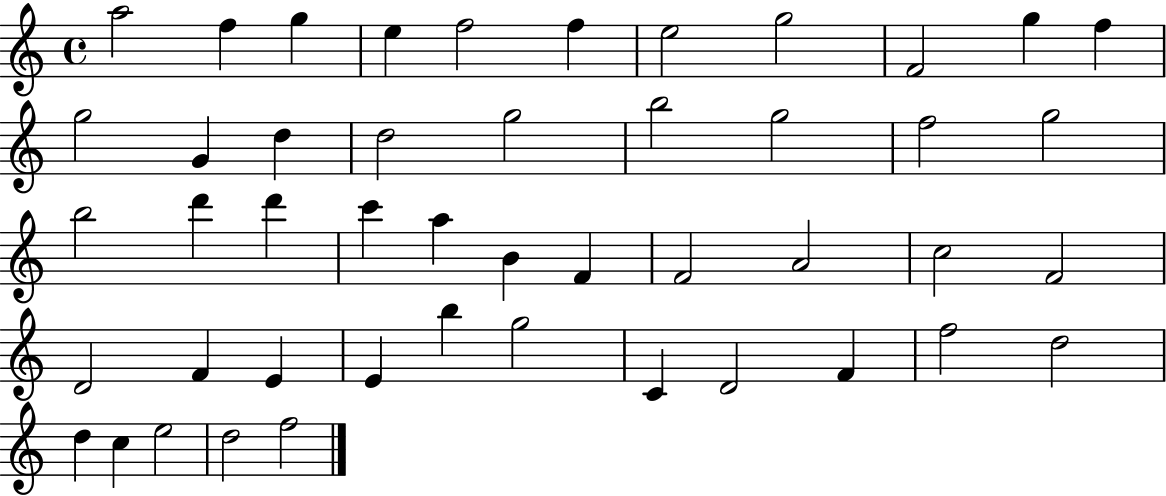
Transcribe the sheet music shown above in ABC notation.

X:1
T:
M:C
L:1/8
K:C
a4 f2 g2 | e2 f4 f2 | e4 g4 | F4 g2 f2 |
g4 G2 d2 | d4 g4 | b4 g4 | f4 g4 |
b4 d'2 d'2 | c'2 a2 B2 F2 | F4 A4 | c4 F4 |
D4 F2 E2 | E2 b2 g4 | C2 D4 F2 | f4 d4 |
d2 c2 e4 | d4 f4 |]